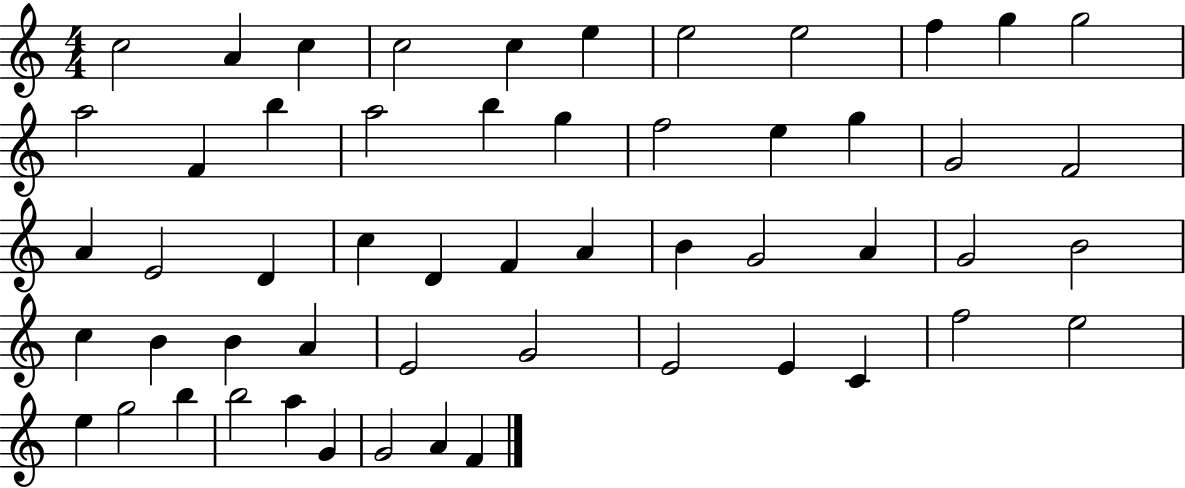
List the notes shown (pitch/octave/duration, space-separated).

C5/h A4/q C5/q C5/h C5/q E5/q E5/h E5/h F5/q G5/q G5/h A5/h F4/q B5/q A5/h B5/q G5/q F5/h E5/q G5/q G4/h F4/h A4/q E4/h D4/q C5/q D4/q F4/q A4/q B4/q G4/h A4/q G4/h B4/h C5/q B4/q B4/q A4/q E4/h G4/h E4/h E4/q C4/q F5/h E5/h E5/q G5/h B5/q B5/h A5/q G4/q G4/h A4/q F4/q